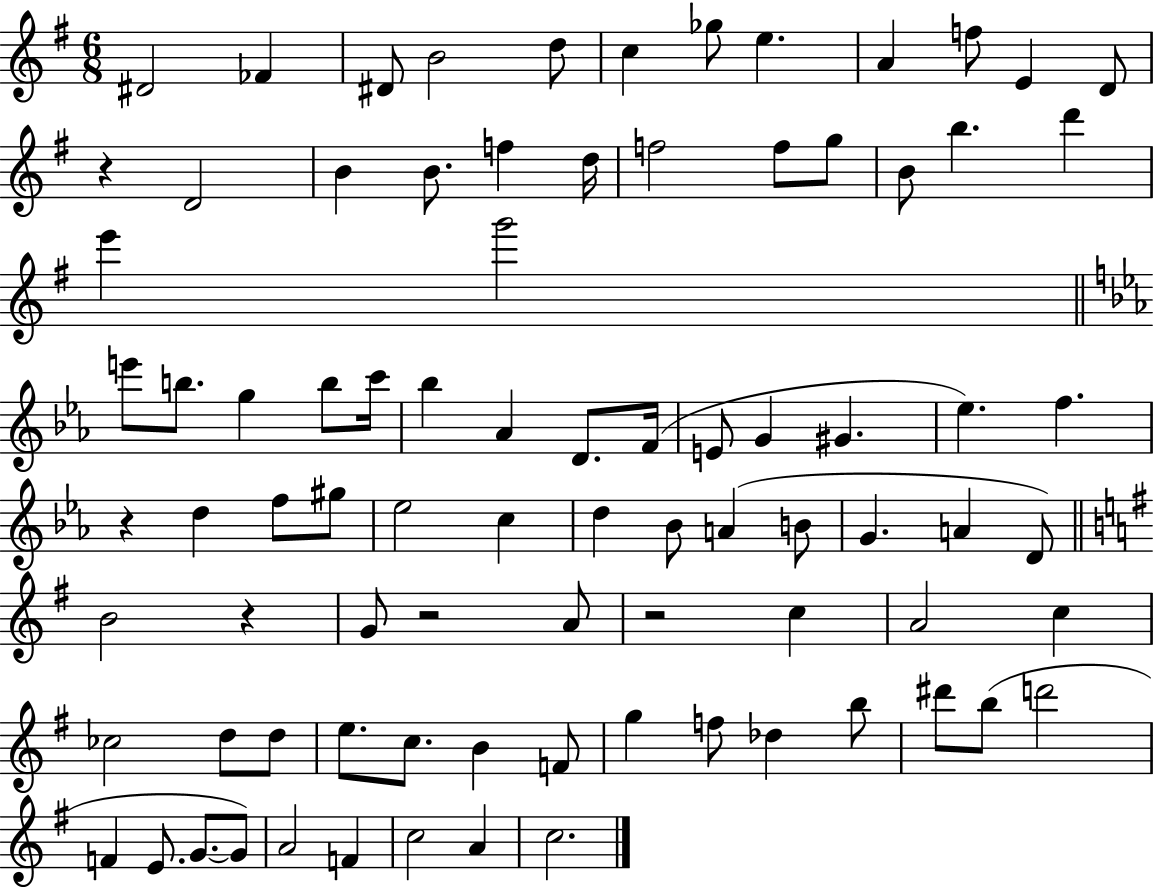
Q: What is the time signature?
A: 6/8